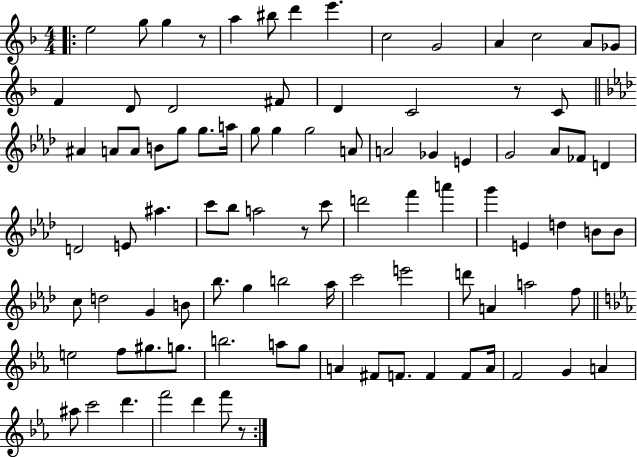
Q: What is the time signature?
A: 4/4